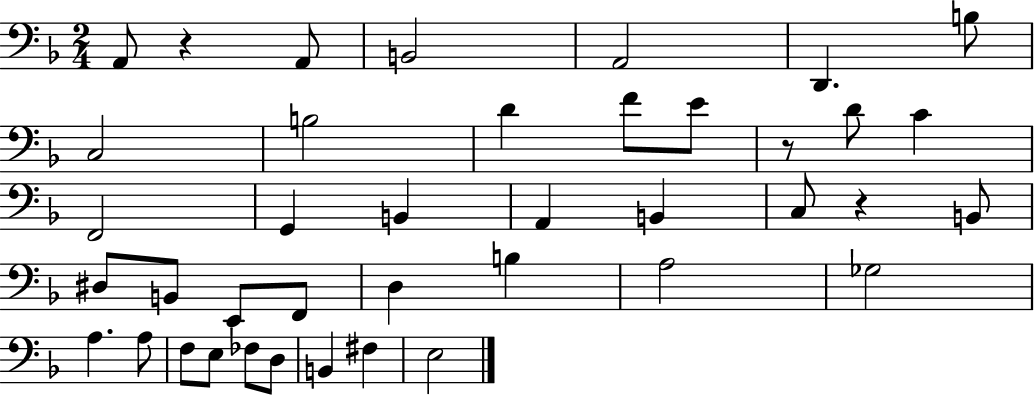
A2/e R/q A2/e B2/h A2/h D2/q. B3/e C3/h B3/h D4/q F4/e E4/e R/e D4/e C4/q F2/h G2/q B2/q A2/q B2/q C3/e R/q B2/e D#3/e B2/e E2/e F2/e D3/q B3/q A3/h Gb3/h A3/q. A3/e F3/e E3/e Fb3/e D3/e B2/q F#3/q E3/h